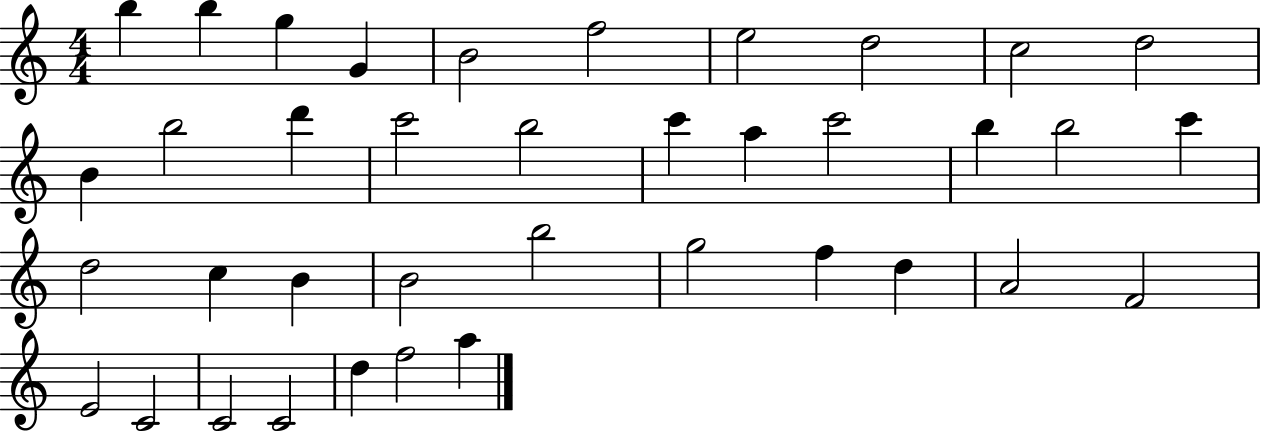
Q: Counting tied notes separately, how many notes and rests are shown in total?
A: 38